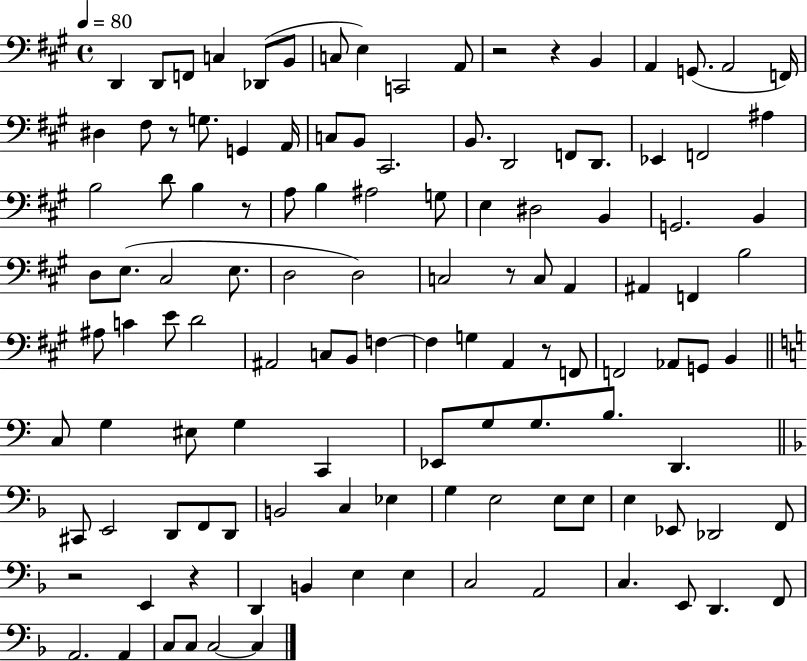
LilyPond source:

{
  \clef bass
  \time 4/4
  \defaultTimeSignature
  \key a \major
  \tempo 4 = 80
  d,4 d,8 f,8 c4 des,8( b,8 | c8 e4) c,2 a,8 | r2 r4 b,4 | a,4 g,8.( a,2 f,16) | \break dis4 fis8 r8 g8. g,4 a,16 | c8 b,8 cis,2. | b,8. d,2 f,8 d,8. | ees,4 f,2 ais4 | \break b2 d'8 b4 r8 | a8 b4 ais2 g8 | e4 dis2 b,4 | g,2. b,4 | \break d8 e8.( cis2 e8. | d2 d2) | c2 r8 c8 a,4 | ais,4 f,4 b2 | \break ais8 c'4 e'8 d'2 | ais,2 c8 b,8 f4~ | f4 g4 a,4 r8 f,8 | f,2 aes,8 g,8 b,4 | \break \bar "||" \break \key c \major c8 g4 eis8 g4 c,4 | ees,8 g8 g8. b8. d,4. | \bar "||" \break \key f \major cis,8 e,2 d,8 f,8 d,8 | b,2 c4 ees4 | g4 e2 e8 e8 | e4 ees,8 des,2 f,8 | \break r2 e,4 r4 | d,4 b,4 e4 e4 | c2 a,2 | c4. e,8 d,4. f,8 | \break a,2. a,4 | c8 c8 c2~ c4 | \bar "|."
}